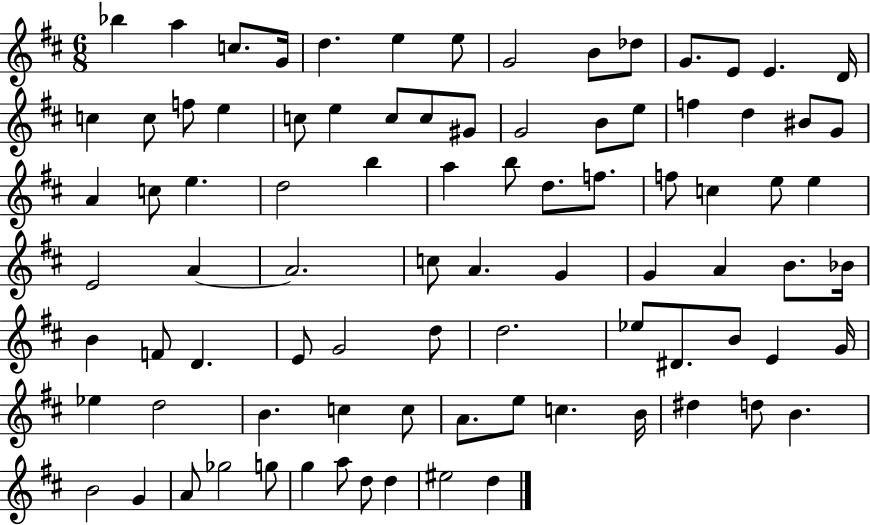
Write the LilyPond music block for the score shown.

{
  \clef treble
  \numericTimeSignature
  \time 6/8
  \key d \major
  bes''4 a''4 c''8. g'16 | d''4. e''4 e''8 | g'2 b'8 des''8 | g'8. e'8 e'4. d'16 | \break c''4 c''8 f''8 e''4 | c''8 e''4 c''8 c''8 gis'8 | g'2 b'8 e''8 | f''4 d''4 bis'8 g'8 | \break a'4 c''8 e''4. | d''2 b''4 | a''4 b''8 d''8. f''8. | f''8 c''4 e''8 e''4 | \break e'2 a'4~ | a'2. | c''8 a'4. g'4 | g'4 a'4 b'8. bes'16 | \break b'4 f'8 d'4. | e'8 g'2 d''8 | d''2. | ees''8 dis'8. b'8 e'4 g'16 | \break ees''4 d''2 | b'4. c''4 c''8 | a'8. e''8 c''4. b'16 | dis''4 d''8 b'4. | \break b'2 g'4 | a'8 ges''2 g''8 | g''4 a''8 d''8 d''4 | eis''2 d''4 | \break \bar "|."
}